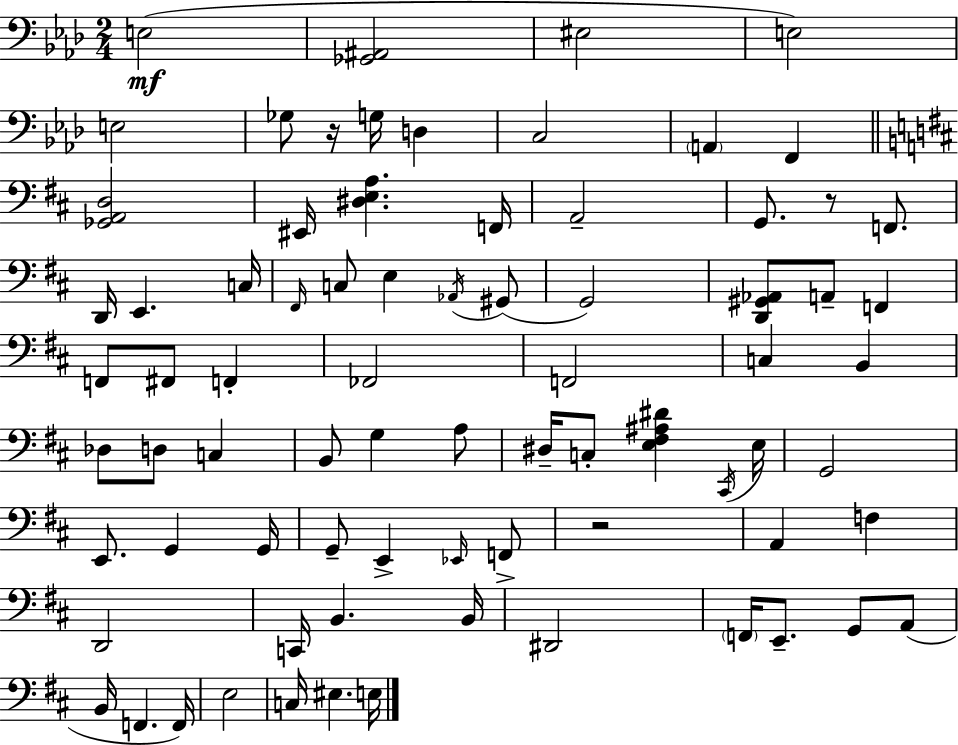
X:1
T:
M:2/4
L:1/8
K:Fm clef=bass
(!mf!=E,4 | [_G,,^A,,]4 | ^E,4 | =E,4) |
=E,4 | _G, z/2 =G,/2 =D,2 | C,4 | =A,,2 F,,2 ||
K:D clef=bass
[_G,,A,,D,]4 | ^E,,/2 [^D,=E,A,]3 =F,,/2 | !tenuto!A,,4 | G,,3/2 z =F,,3/2 |
D,,/2 E,,3 =C,/2 | {F,,/2} =C, E,2 {/_A,,/2} (^G,, | G,,4) | [D,,^G,,_A,,] !tenuto!=A,, =F,,2 |
=F,, ^F,, .=F,,2 | _F,,4 | =F,,4 | =C,2 B,,2 |
_D, =D, =C,2 | B,, G,2 A, | !tenuto!^D,/2 .=C, [E,F,^A,^D]2 {/^C,,/2} E,/2 | G,,4 |
E,,3/2 G,,2 G,,/2 | !tenuto!G,, !accent!E,,2 {_E,,/2} !accent!=F,, | z4 | A,,2 =F,2 |
D,,4 | =C,,/2 B,,3 B,,/2 | ^D,,4 | =F,,/2 !tenuto!E,,3/2 G,, (A,, |
B,,/2 =F,,3 =F,,/2) | E,4 | =C,/2 ^E,3 =E,/2 |]